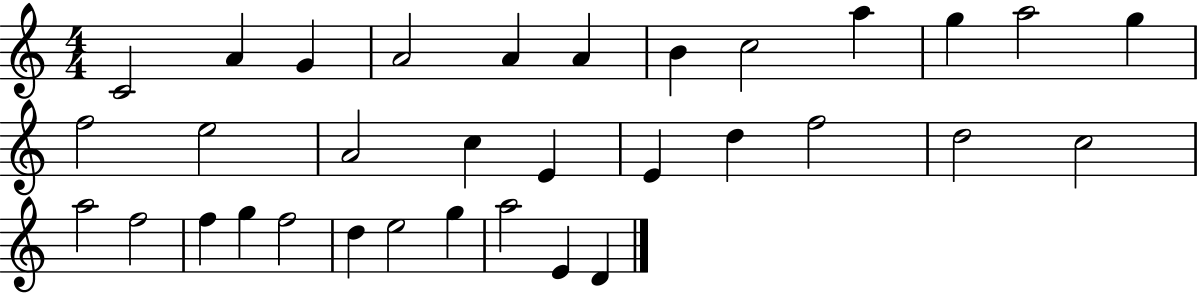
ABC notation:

X:1
T:
M:4/4
L:1/8
K:C
C4 A2 G2 | A4 A2 A2 | B2 c4 a2 | g2 a4 g2 |
f4 e4 | A4 c2 E2 | E2 d2 f4 | d4 c4 |
a4 f4 | f2 g2 f4 | d2 e4 g2 | a4 E2 D2 |]